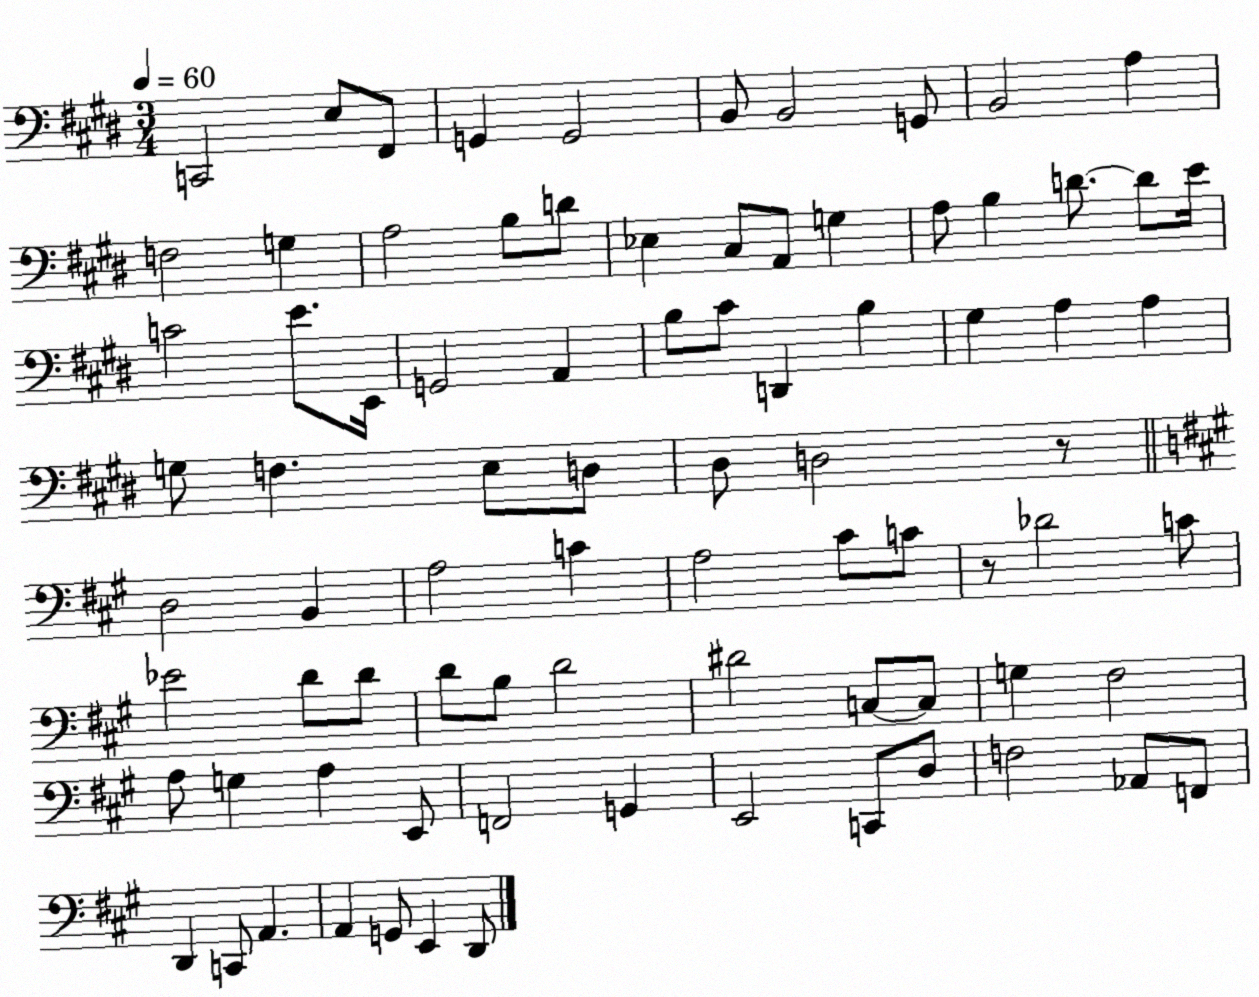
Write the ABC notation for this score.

X:1
T:
M:3/4
L:1/8
Q:1/4=60
K:E clef=bass
=C,,4 E, F,, | =G,,2 =G,,4 | B,, B,,4 =G,, | B,,4 A,2 |
=F,4 =G,2 | A,4 B, =D | _E,2 C, A,, =G,2 | A, B,2 =D3/2- =D E/2 |
=C4 E3/2 E,,/2 | =G,,4 A,,2 | B, C =D,,2 B,2 | G,2 A,2 A,2 |
=G, =F,3 E, =D, | D, =D,4 z ||
K:A clef=bass
D,4 B,,2 | A,4 =C2 | A,4 C =C | z _D4 =C |
_E4 D D | D B, D4 | ^D4 =C,- =C, | =G,2 F,4 |
A, =G,2 A,2 E,, | =F,,4 =G,,2 | E,,4 =C,, D, | =F,4 _A,, =F,, |
D,,2 =C,, A,,3 | A,,2 =G,, E,,2 D,, |]